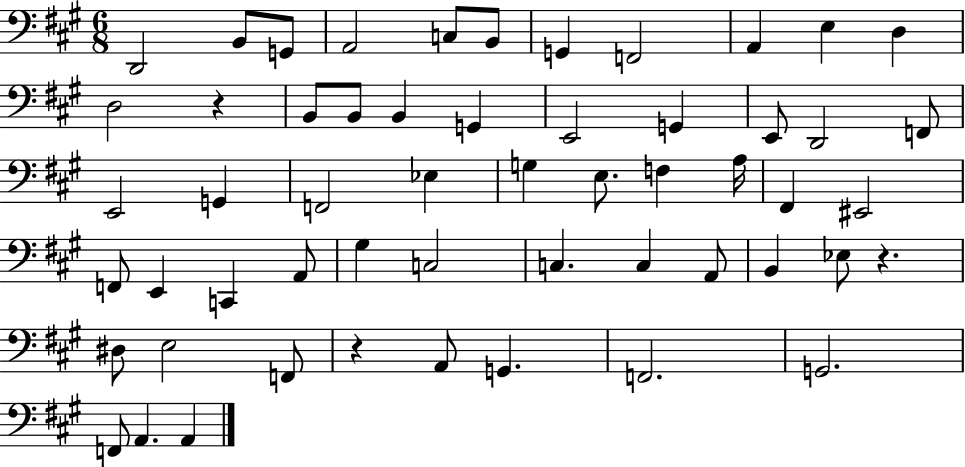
X:1
T:
M:6/8
L:1/8
K:A clef=bass
D,,4 B,, =G,, | A,,4 =C, B,, | =G,,2 =F,,4 | A,,2 E,2 D,2 |
D,4 z2 | B,, B,, B,,2 =G,,2 | E,,4 =G,,2 | E,, D,,4 =F,, |
E,,4 =G,,2 | =F,,4 _E,2 | =G,2 E,3/2 =F,2 A,/2 | F,,2 ^E,,4 |
=F,, E,,2 =C,,2 A,, | G,2 =C,4 | =C,3 =C,2 A,, | B,,2 _E, z3 |
^D, E,4 =F,, | z2 A,, =G,,3 | =F,,6 | =G,,6 |
=F,, A,,3 A,,2 |]